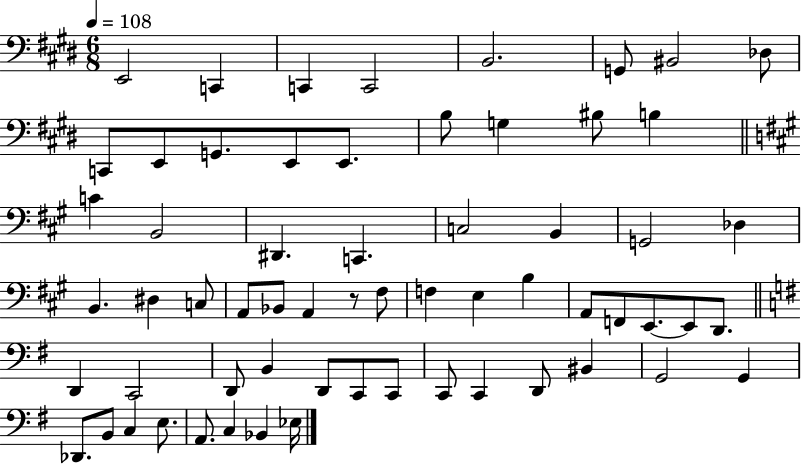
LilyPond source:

{
  \clef bass
  \numericTimeSignature
  \time 6/8
  \key e \major
  \tempo 4 = 108
  e,2 c,4 | c,4 c,2 | b,2. | g,8 bis,2 des8 | \break c,8 e,8 g,8. e,8 e,8. | b8 g4 bis8 b4 | \bar "||" \break \key a \major c'4 b,2 | dis,4. c,4. | c2 b,4 | g,2 des4 | \break b,4. dis4 c8 | a,8 bes,8 a,4 r8 fis8 | f4 e4 b4 | a,8 f,8 e,8.~ e,8 d,8. | \break \bar "||" \break \key g \major d,4 c,2 | d,8 b,4 d,8 c,8 c,8 | c,8 c,4 d,8 bis,4 | g,2 g,4 | \break des,8. b,8 c4 e8. | a,8. c4 bes,4 ees16 | \bar "|."
}